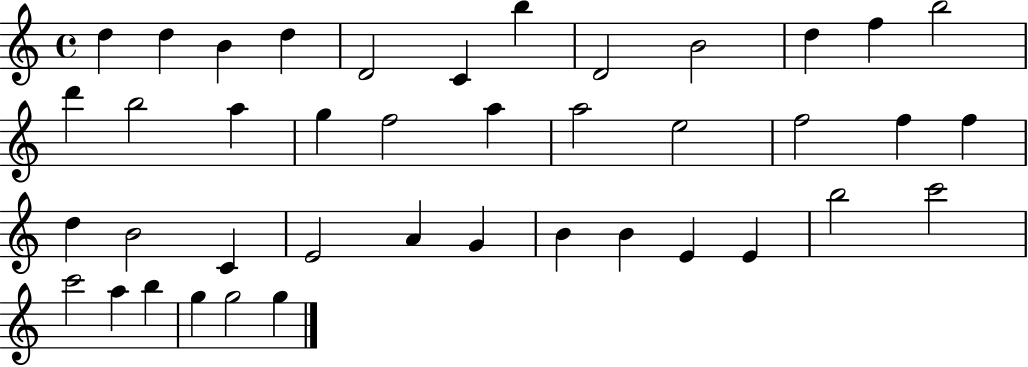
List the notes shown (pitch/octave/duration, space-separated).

D5/q D5/q B4/q D5/q D4/h C4/q B5/q D4/h B4/h D5/q F5/q B5/h D6/q B5/h A5/q G5/q F5/h A5/q A5/h E5/h F5/h F5/q F5/q D5/q B4/h C4/q E4/h A4/q G4/q B4/q B4/q E4/q E4/q B5/h C6/h C6/h A5/q B5/q G5/q G5/h G5/q